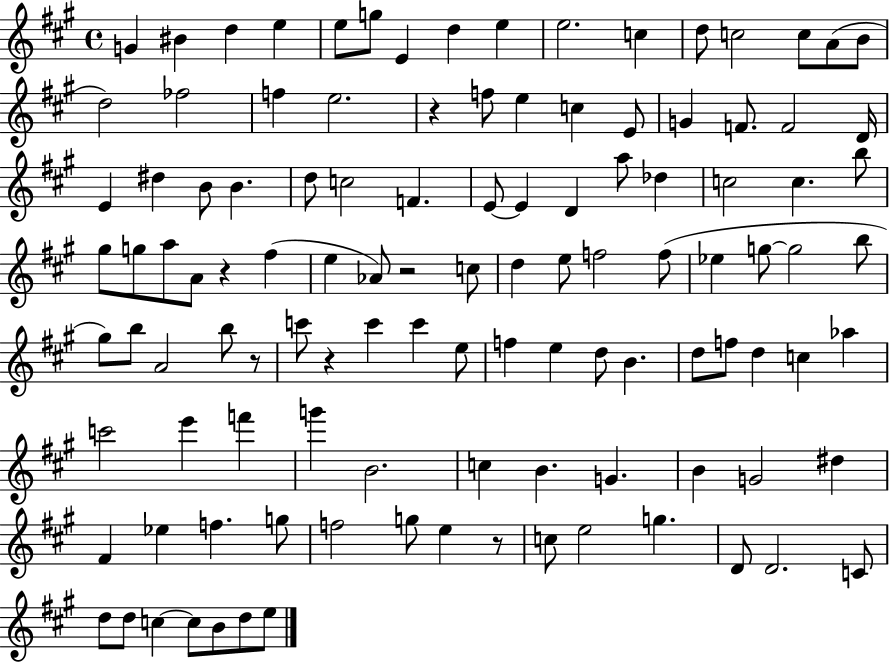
G4/q B#4/q D5/q E5/q E5/e G5/e E4/q D5/q E5/q E5/h. C5/q D5/e C5/h C5/e A4/e B4/e D5/h Fb5/h F5/q E5/h. R/q F5/e E5/q C5/q E4/e G4/q F4/e. F4/h D4/s E4/q D#5/q B4/e B4/q. D5/e C5/h F4/q. E4/e E4/q D4/q A5/e Db5/q C5/h C5/q. B5/e G#5/e G5/e A5/e A4/e R/q F#5/q E5/q Ab4/e R/h C5/e D5/q E5/e F5/h F5/e Eb5/q G5/e G5/h B5/e G#5/e B5/e A4/h B5/e R/e C6/e R/q C6/q C6/q E5/e F5/q E5/q D5/e B4/q. D5/e F5/e D5/q C5/q Ab5/q C6/h E6/q F6/q G6/q B4/h. C5/q B4/q. G4/q. B4/q G4/h D#5/q F#4/q Eb5/q F5/q. G5/e F5/h G5/e E5/q R/e C5/e E5/h G5/q. D4/e D4/h. C4/e D5/e D5/e C5/q C5/e B4/e D5/e E5/e